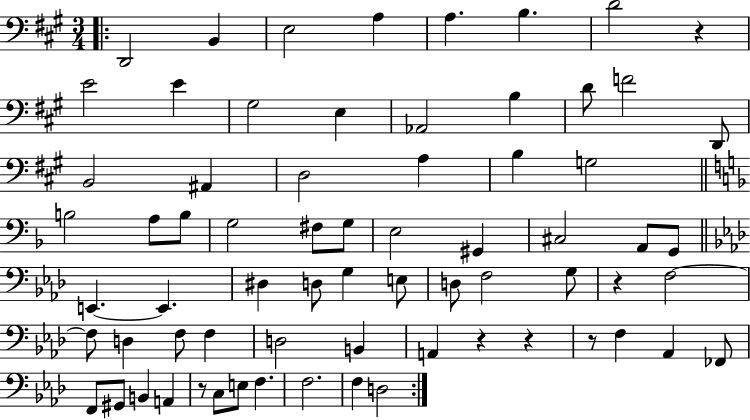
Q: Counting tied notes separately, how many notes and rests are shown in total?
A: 69